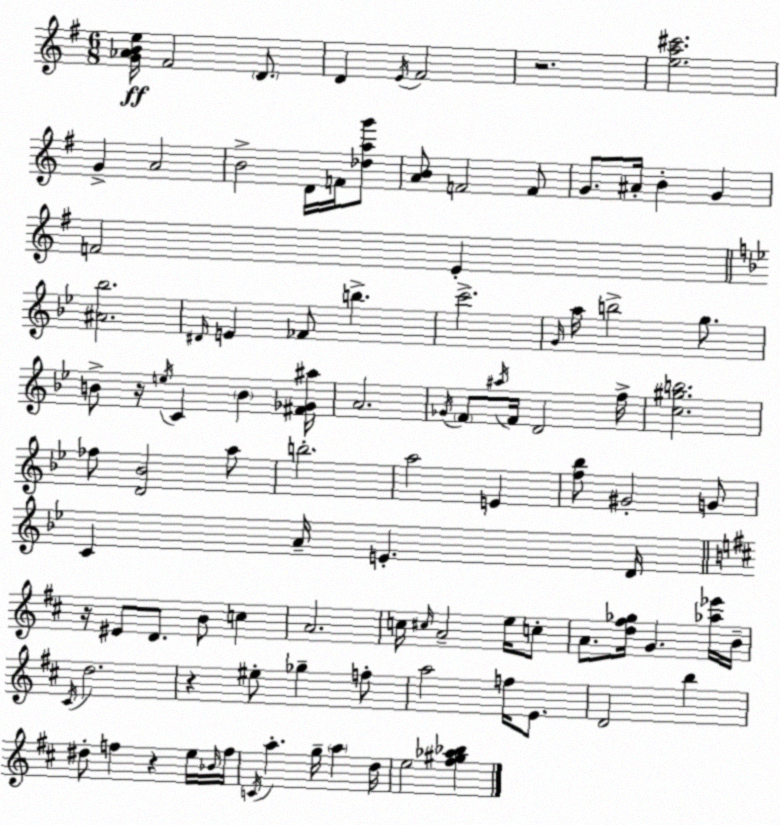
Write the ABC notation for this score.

X:1
T:
M:6/8
L:1/8
K:Em
!ff![G_ABe]/2 F4 D3/2 | D2 {/E/2} F4 | z6 | [ea^c']6 |
!accent!G2 A4 | !accent!B4 D/2 =F/2 [_dag'] | [AB] =F4 =F | G3/2 .^A/2 .B2 G2 |
=F4 .E2 ||
K:Gm
[^Ab]6 | {^D/2} =E2 _F !accent!=b3 | !accent!c'6 | {G/2} a/2 !accent!=b4 g3/2 |
!accent!=B z/2 {/=e/2} C2 =B2 [^F_G^a]/2 | A6 | {/_G/2} F {/^a/2} F/2 D4 !accent!f/2 | [c^g=b]6 |
_f [DB]4 a | .=b6 | a4 =E2 | [fb] .^G4 =G |
C2 !tenuto!A/2 .=E3 D/2 ||
K:Bm
z/2 ^E D3/2 B =c2 | A6 | =c/2 {^c/2} !tenuto!A4 e/2 .=c | A3/2 [df_g]/2 =G3 [_a_e']/2 !tenuto!B/2 |
{/C/2} d6 | z2 .^e !tenuto!_g2 .=f | a4 =f/2 E3/2 | D4 b2 |
.^d =f2 z2 e/2 {_B/2} =f/2 | {/=C/2} .a3 !tenuto!g/2 a2 d/2 | e4 [f^g_a_b]2 |]